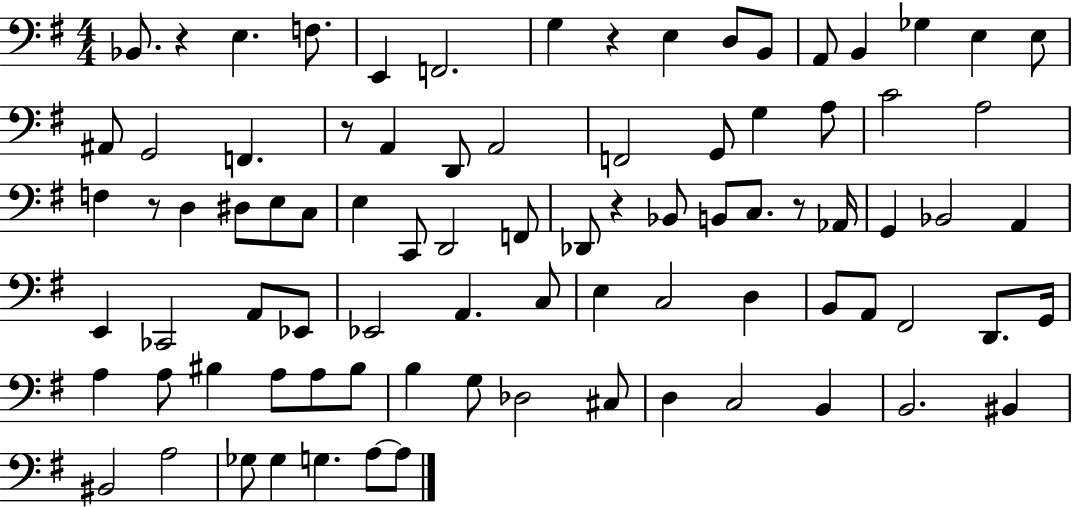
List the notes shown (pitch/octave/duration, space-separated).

Bb2/e. R/q E3/q. F3/e. E2/q F2/h. G3/q R/q E3/q D3/e B2/e A2/e B2/q Gb3/q E3/q E3/e A#2/e G2/h F2/q. R/e A2/q D2/e A2/h F2/h G2/e G3/q A3/e C4/h A3/h F3/q R/e D3/q D#3/e E3/e C3/e E3/q C2/e D2/h F2/e Db2/e R/q Bb2/e B2/e C3/e. R/e Ab2/s G2/q Bb2/h A2/q E2/q Cb2/h A2/e Eb2/e Eb2/h A2/q. C3/e E3/q C3/h D3/q B2/e A2/e F#2/h D2/e. G2/s A3/q A3/e B#3/q A3/e A3/e B#3/e B3/q G3/e Db3/h C#3/e D3/q C3/h B2/q B2/h. B#2/q B#2/h A3/h Gb3/e Gb3/q G3/q. A3/e A3/e